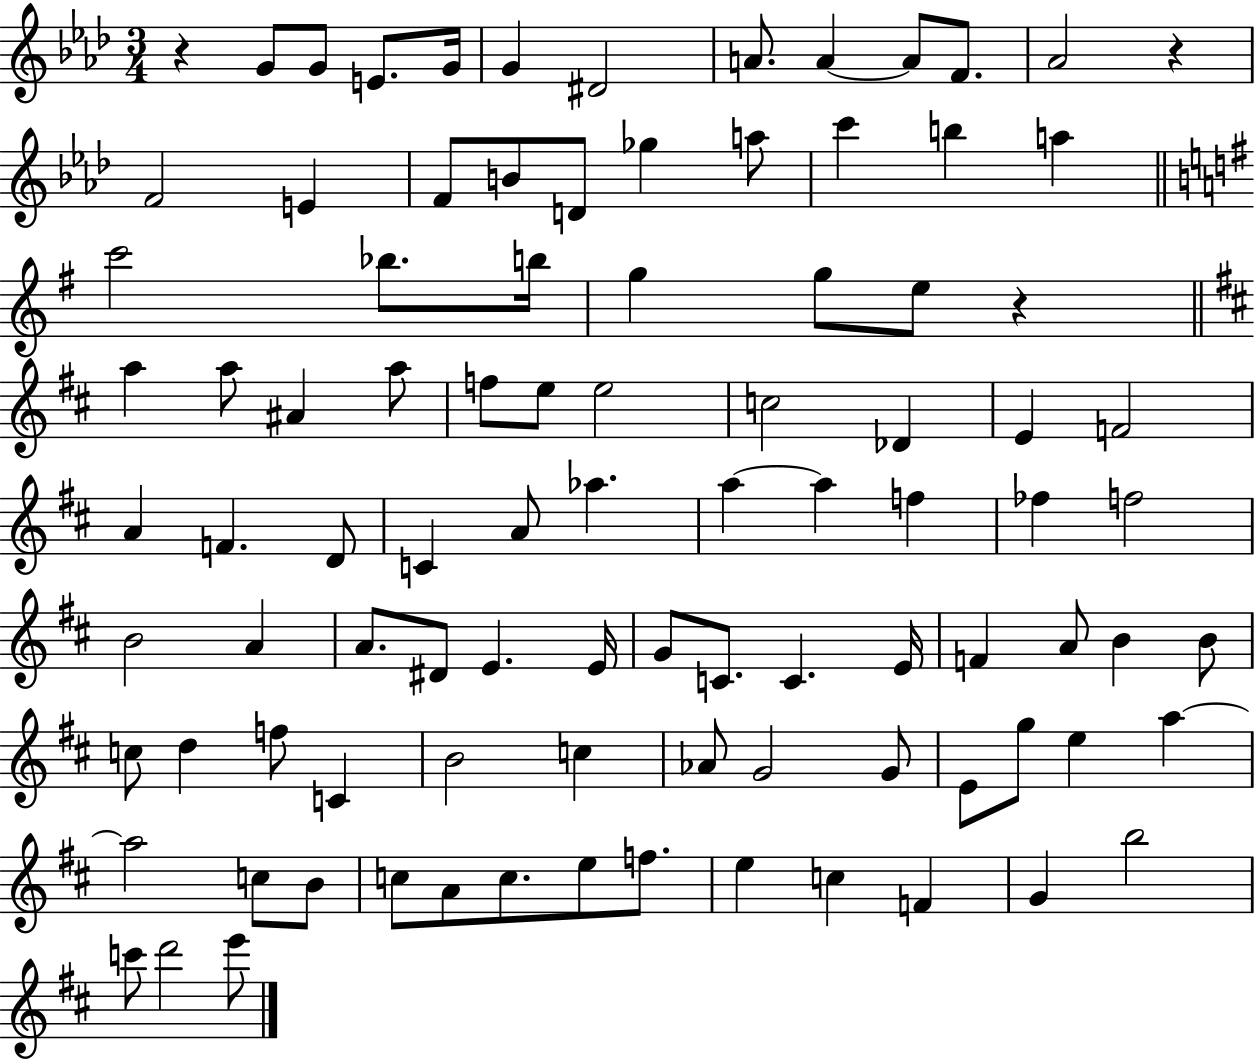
{
  \clef treble
  \numericTimeSignature
  \time 3/4
  \key aes \major
  r4 g'8 g'8 e'8. g'16 | g'4 dis'2 | a'8. a'4~ a'8 f'8. | aes'2 r4 | \break f'2 e'4 | f'8 b'8 d'8 ges''4 a''8 | c'''4 b''4 a''4 | \bar "||" \break \key g \major c'''2 bes''8. b''16 | g''4 g''8 e''8 r4 | \bar "||" \break \key d \major a''4 a''8 ais'4 a''8 | f''8 e''8 e''2 | c''2 des'4 | e'4 f'2 | \break a'4 f'4. d'8 | c'4 a'8 aes''4. | a''4~ a''4 f''4 | fes''4 f''2 | \break b'2 a'4 | a'8. dis'8 e'4. e'16 | g'8 c'8. c'4. e'16 | f'4 a'8 b'4 b'8 | \break c''8 d''4 f''8 c'4 | b'2 c''4 | aes'8 g'2 g'8 | e'8 g''8 e''4 a''4~ | \break a''2 c''8 b'8 | c''8 a'8 c''8. e''8 f''8. | e''4 c''4 f'4 | g'4 b''2 | \break c'''8 d'''2 e'''8 | \bar "|."
}